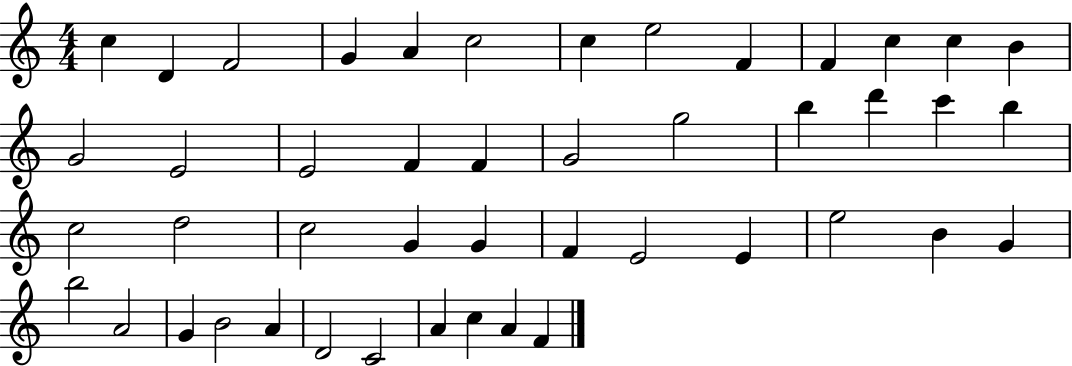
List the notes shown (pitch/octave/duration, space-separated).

C5/q D4/q F4/h G4/q A4/q C5/h C5/q E5/h F4/q F4/q C5/q C5/q B4/q G4/h E4/h E4/h F4/q F4/q G4/h G5/h B5/q D6/q C6/q B5/q C5/h D5/h C5/h G4/q G4/q F4/q E4/h E4/q E5/h B4/q G4/q B5/h A4/h G4/q B4/h A4/q D4/h C4/h A4/q C5/q A4/q F4/q